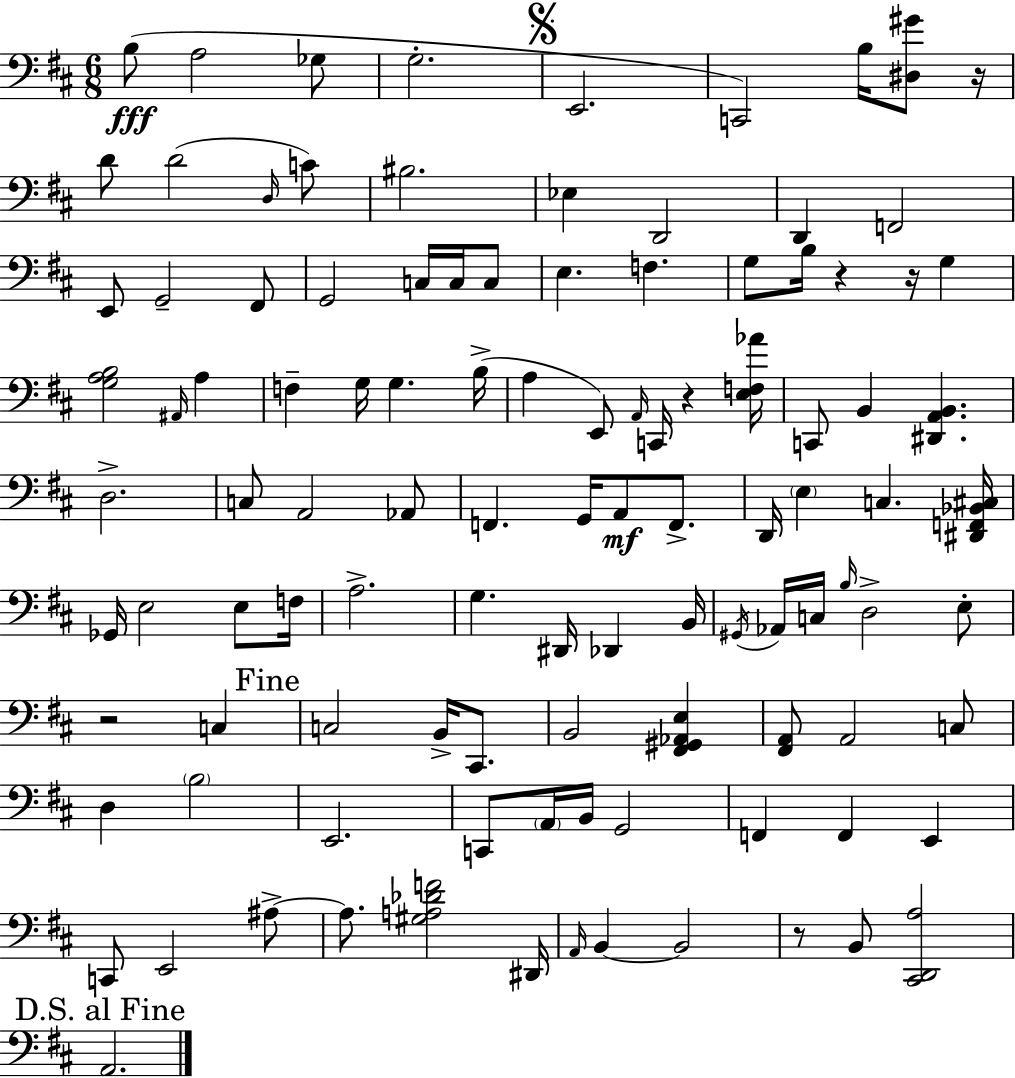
{
  \clef bass
  \numericTimeSignature
  \time 6/8
  \key d \major
  b8(\fff a2 ges8 | g2.-. | \mark \markup { \musicglyph "scripts.segno" } e,2. | c,2) b16 <dis gis'>8 r16 | \break d'8 d'2( \grace { d16 } c'8) | bis2. | ees4 d,2 | d,4 f,2 | \break e,8 g,2-- fis,8 | g,2 c16 c16 c8 | e4. f4. | g8 b16 r4 r16 g4 | \break <g a b>2 \grace { ais,16 } a4 | f4-- g16 g4. b16->( | a4 e,8) \grace { a,16 } c,16 r4 <e f aes'>16 | c,8 b,4 <dis, a, b,>4. | \break d2.-> | c8 a,2 aes,8 | f,4. g,16 a,8\mf f,8.-> | d,16 \parenthesize e4 c4. <dis, f, bes, cis>16 | \break ges,16 e2 e8 f16 | a2.-> | g4. dis,16 des,4 b,16 | \acciaccatura { gis,16 } aes,16 c16 \grace { b16 } d2-> e8-. | \break r2 c4 | \once \override Score.RehearsalMark.break-visibility = #begin-of-line-invisible \once \override Score.RehearsalMark.self-alignment-X = #RIGHT \mark "Fine" c2 b,16-> cis,8. | b,2 <fis, gis, aes, e>4 | <fis, a,>8 a,2 c8 | \break d4 \parenthesize b2 | e,2. | c,8 \parenthesize a,16 b,16 g,2 | f,4 f,4 e,4 | \break c,8 e,2 ais8->~ | ais8. <gis a des' f'>2 dis,16 | \grace { a,16 } b,4~ b,2 | r8 b,8 <cis, d, a>2 | \break a,2. | \once \override Score.RehearsalMark.break-visibility = #begin-of-line-invisible \once \override Score.RehearsalMark.self-alignment-X = #RIGHT \mark "D.S. al Fine" \bar "|."
}